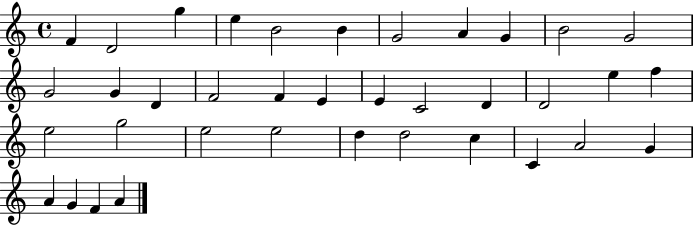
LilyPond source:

{
  \clef treble
  \time 4/4
  \defaultTimeSignature
  \key c \major
  f'4 d'2 g''4 | e''4 b'2 b'4 | g'2 a'4 g'4 | b'2 g'2 | \break g'2 g'4 d'4 | f'2 f'4 e'4 | e'4 c'2 d'4 | d'2 e''4 f''4 | \break e''2 g''2 | e''2 e''2 | d''4 d''2 c''4 | c'4 a'2 g'4 | \break a'4 g'4 f'4 a'4 | \bar "|."
}